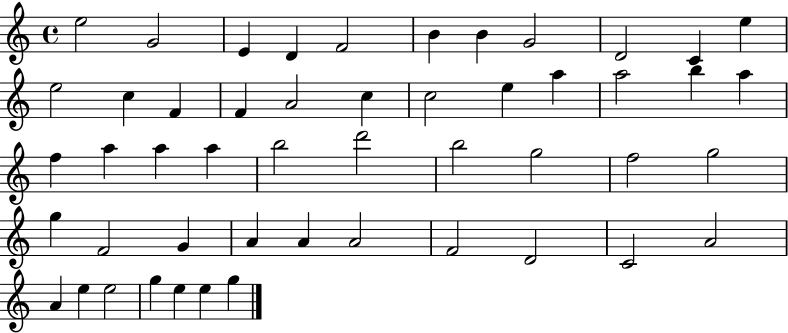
E5/h G4/h E4/q D4/q F4/h B4/q B4/q G4/h D4/h C4/q E5/q E5/h C5/q F4/q F4/q A4/h C5/q C5/h E5/q A5/q A5/h B5/q A5/q F5/q A5/q A5/q A5/q B5/h D6/h B5/h G5/h F5/h G5/h G5/q F4/h G4/q A4/q A4/q A4/h F4/h D4/h C4/h A4/h A4/q E5/q E5/h G5/q E5/q E5/q G5/q